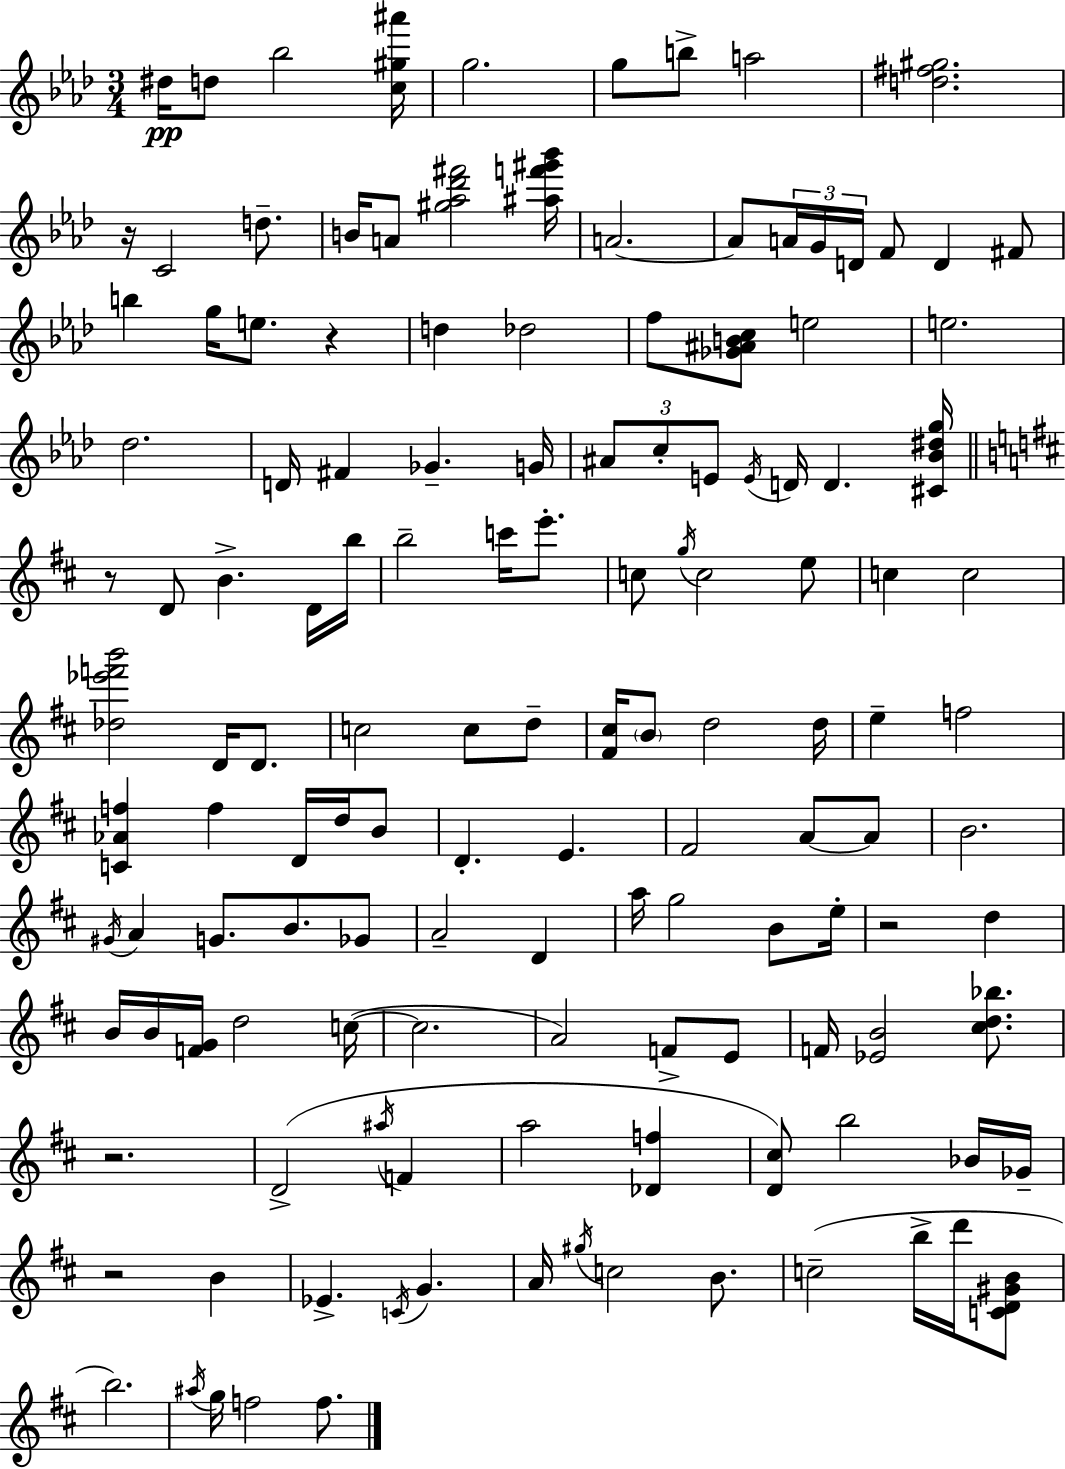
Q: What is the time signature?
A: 3/4